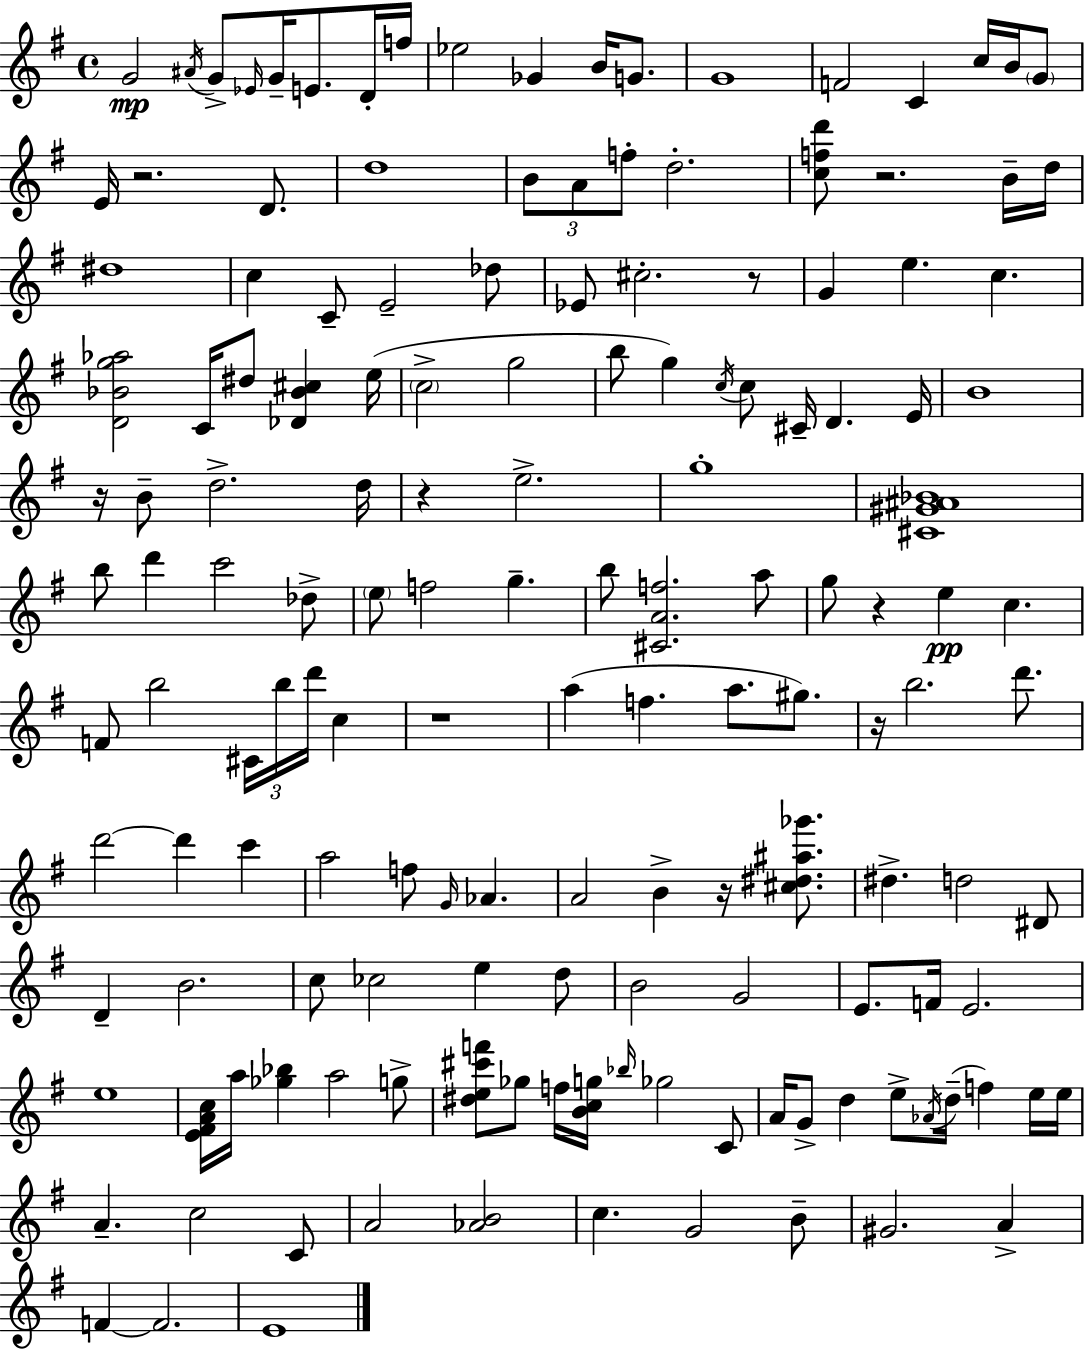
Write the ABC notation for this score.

X:1
T:
M:C
L:1/8
K:Em
!mp!G4 {/^A/2} !accent!G {_E/2} !tenuto!G/2 =E3/2 .D/2 =f/2 | _e4 _G2 B/2 =G3/2 | G8 | =F4 C2 c/2 B/2 G |
E/2 z6 D3/2 | d8 | (3B A .=f .d6 | [c=fd'] z6 !tenuto!B/2 d/2 |
^d8 | c2 !tenuto!C !tenuto!E4 _d | _E .^c6 z | G2 e3 c3 |
[D_Bg_a]4 C/2 ^d [_D_B^c]2 (e/2 | !accent!c4 g4 | b g2) {/c/2} c !tenuto!^C/2 D3 E/2 | B8 |
z/2 !tenuto!B !accent!d6 d/2 | z2 !accent!e6 | .g8 | [^C^G^A_B]8 |
b d'2 c'4 !accent!_d | e =f4 !tenuto!g3 | b [^CA=f]6 a | g z2 !pp!e2 c3 |
=F b4 (3^C/2 b/2 d'/2 =c2 | z8 | (a2 =f3 a3/2 ^g3/2) | z/2 b6 d'3/2 |
d'4- d'2 c'2 | a4 =f {G/2} _A3 | A4 !accent!B2 z/2 [^c^d^a_g']3/2 | !accent!^d3 =d4 ^D |
!tenuto!D2 B6 | c _c4 e2 d | B4 G4 | E3/2 =F/2 E6 |
e8 | [EFAc]/2 a/2 [_g_b]2 a4 !accent!=g | [^de^c'=f'] _g =f/2 [B=c=g]/2 {_b/2} _g4 =C | A/2 !accent!G d2 !accent!e {/_A/2} (!tenuto!d/2 =f2) e/2 e/2 |
!tenuto!A3 c4 C | A4 [_AB]4 | c3 G4 !tenuto!B | ^G6 !accent!A2 |
=F2- =F6 | E8 |]